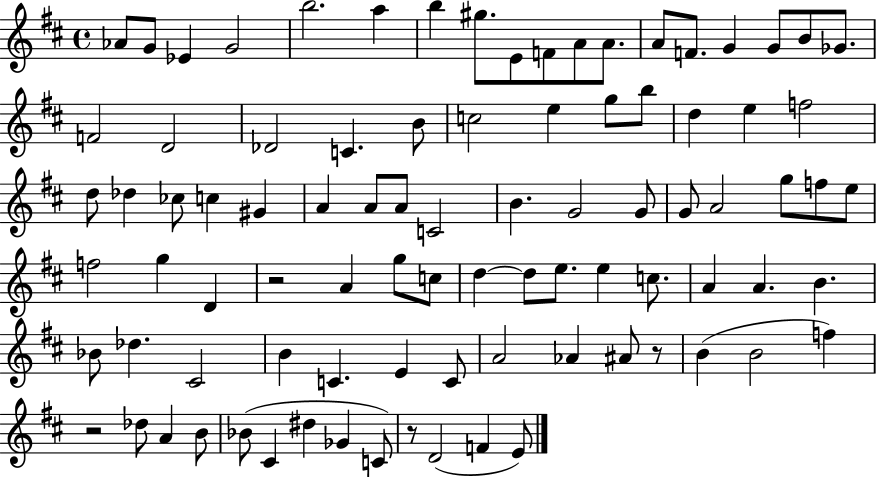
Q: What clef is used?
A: treble